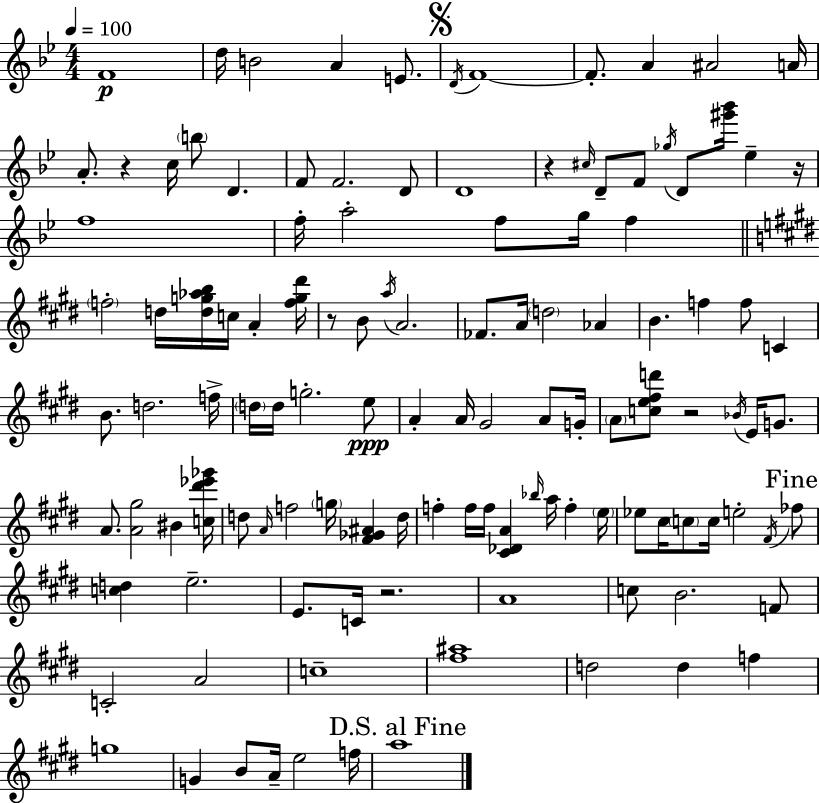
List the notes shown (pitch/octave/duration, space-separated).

F4/w D5/s B4/h A4/q E4/e. {D4/s} F4/w F4/e. A4/q A#4/h A4/s A4/e. R/q C5/s B5/e D4/q. F4/e F4/h. D4/e D4/w R/q {C#5/s} D4/e F4/e {Gb5/s} D4/e [G#6,Bb6]/s Eb5/q R/s F5/w F5/s A5/h F5/e G5/s F5/q F5/h D5/s [D5,G5,Ab5,B5]/s C5/s A4/q [F5,G5,D#6]/s R/e B4/e {A5/s} A4/h. Fb4/e. A4/s D5/h Ab4/q B4/q. F5/q F5/e C4/q B4/e. D5/h. F5/s D5/s D5/s G5/h. E5/e A4/q A4/s G#4/h A4/e G4/s A4/e [C5,E5,F#5,D6]/e R/h {Bb4/s} E4/s G4/e. A4/e. [A4,G#5]/h B#4/q [C5,D#6,Eb6,Gb6]/s D5/e {A4/s} F5/h G5/s [F#4,Gb4,A#4]/q D5/s F5/q F5/s F5/s [C#4,Db4,A4]/q {Bb5/s} A5/s F5/q E5/s Eb5/e C#5/s C5/e C5/s E5/h {F#4/s} Fb5/e [C5,D5]/q E5/h. E4/e. C4/s R/h. A4/w C5/e B4/h. F4/e C4/h A4/h C5/w [F#5,A#5]/w D5/h D5/q F5/q G5/w G4/q B4/e A4/s E5/h F5/s A5/w